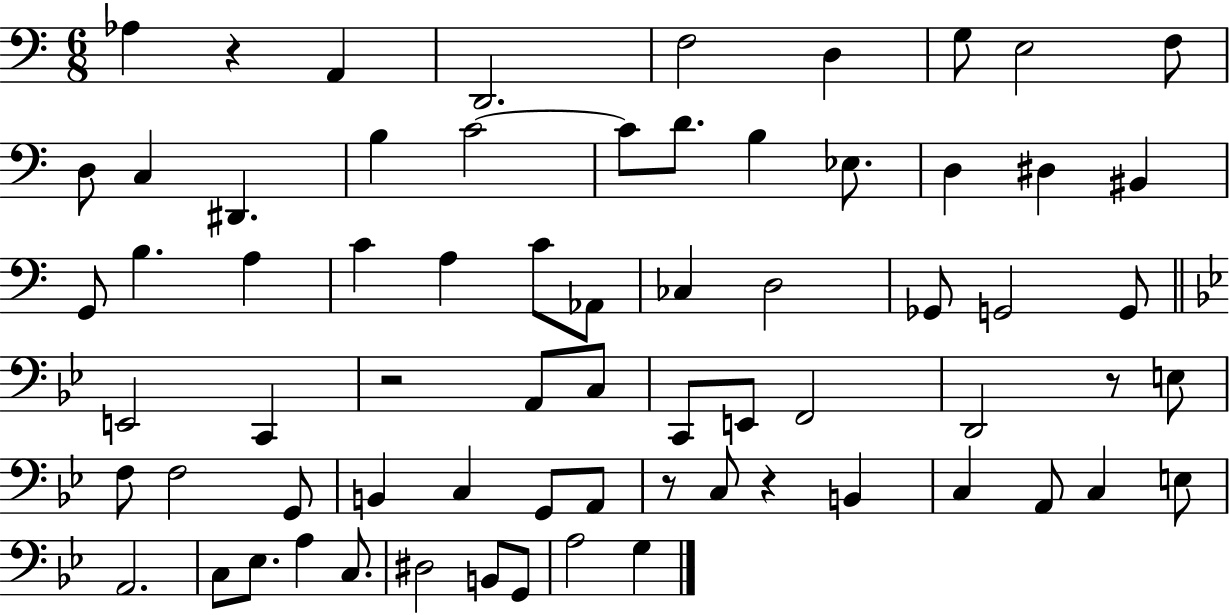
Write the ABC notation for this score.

X:1
T:
M:6/8
L:1/8
K:C clef=bass
_A,2 z2 =A,,2 | D,,6 | F,4 D,2 | G, E,4 F, |
D, C,2 ^D,,3 | B,2 C4- | C D3/2 B,2 _E,3/2 | D,2 ^D,2 ^B,,2 |
G,, B,3 A,2 | C2 A,2 C _A,, | _C,2 D,4 | _G,, =G,,4 =G,, ||
K:Bb clef=bass
=E,,4 C,,2 | z4 A,, C, | C,, =E,, F,,4 | D,,4 z =E, |
F, F,4 G,, | =B,,2 C,2 G,, A,, | z C, z2 =B,,2 | C,2 A,, C,2 =E, |
A,,6 | C, E,3/2 A,2 C,3/2 | ^D,4 =B,, G,, | A,4 G,2 |]